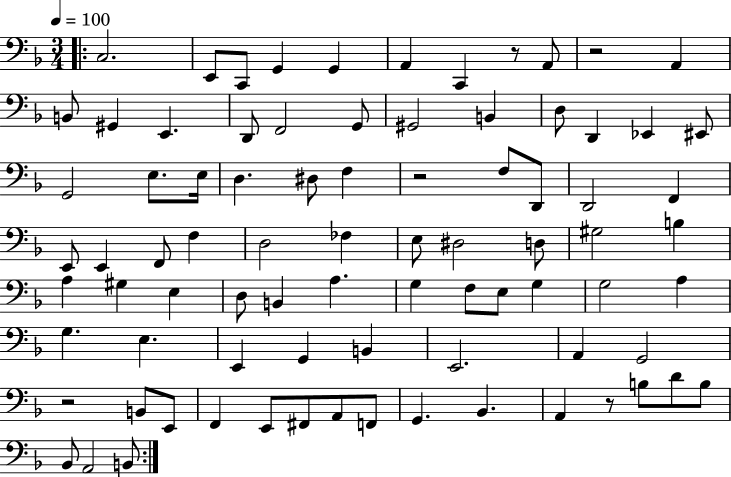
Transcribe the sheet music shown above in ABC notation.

X:1
T:
M:3/4
L:1/8
Q:1/4=100
K:F clef=bass
|: C,6 | E,, C,, G,,2 G,,2 | A,,2 C,,2 z A,, | z4 A,,2 |
=B,, ^G,,2 E,,3 | D,, F,,4 G,, | ^G,,4 =B,,2 | D, D,,2 _E,,2 ^E,, |
G,,4 E,3/2 E,/2 | D,3 ^D, F,2 | z4 F, D,, | D,,4 F,,2 |
E,, E,,2 F,, F,2 | D,4 _F,2 | E, ^D,4 =D, | ^G,4 =B,2 |
A,2 ^G,2 E,2 | D, =B,,2 A,3 | G,2 F, E, G,2 | G,4 A,2 |
G,3 E,3 | E,,2 G,,2 =B,,2 | E,,6 | A,,2 G,,4 |
z4 =B,, E,, | F,,2 E,, ^F,, A,, =F,, | G,,3 B,,3 | A,,2 z =B, D =B, |
B,, A,,4 =B,, :|